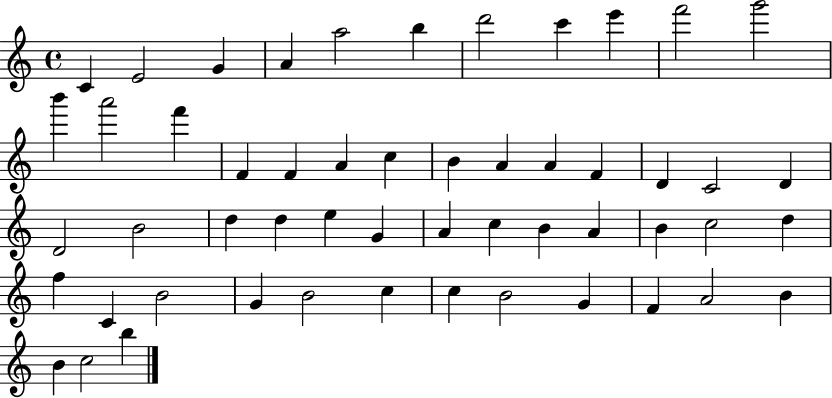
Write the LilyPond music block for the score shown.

{
  \clef treble
  \time 4/4
  \defaultTimeSignature
  \key c \major
  c'4 e'2 g'4 | a'4 a''2 b''4 | d'''2 c'''4 e'''4 | f'''2 g'''2 | \break b'''4 a'''2 f'''4 | f'4 f'4 a'4 c''4 | b'4 a'4 a'4 f'4 | d'4 c'2 d'4 | \break d'2 b'2 | d''4 d''4 e''4 g'4 | a'4 c''4 b'4 a'4 | b'4 c''2 d''4 | \break f''4 c'4 b'2 | g'4 b'2 c''4 | c''4 b'2 g'4 | f'4 a'2 b'4 | \break b'4 c''2 b''4 | \bar "|."
}